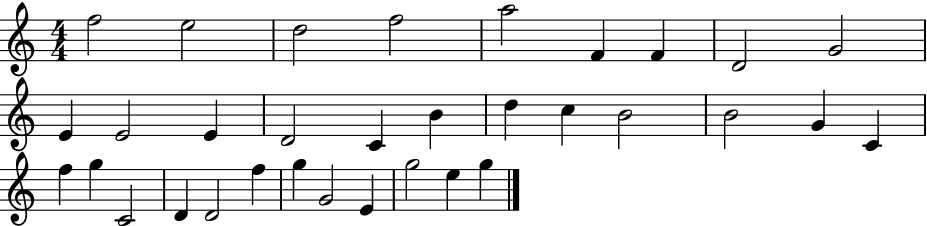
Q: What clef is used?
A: treble